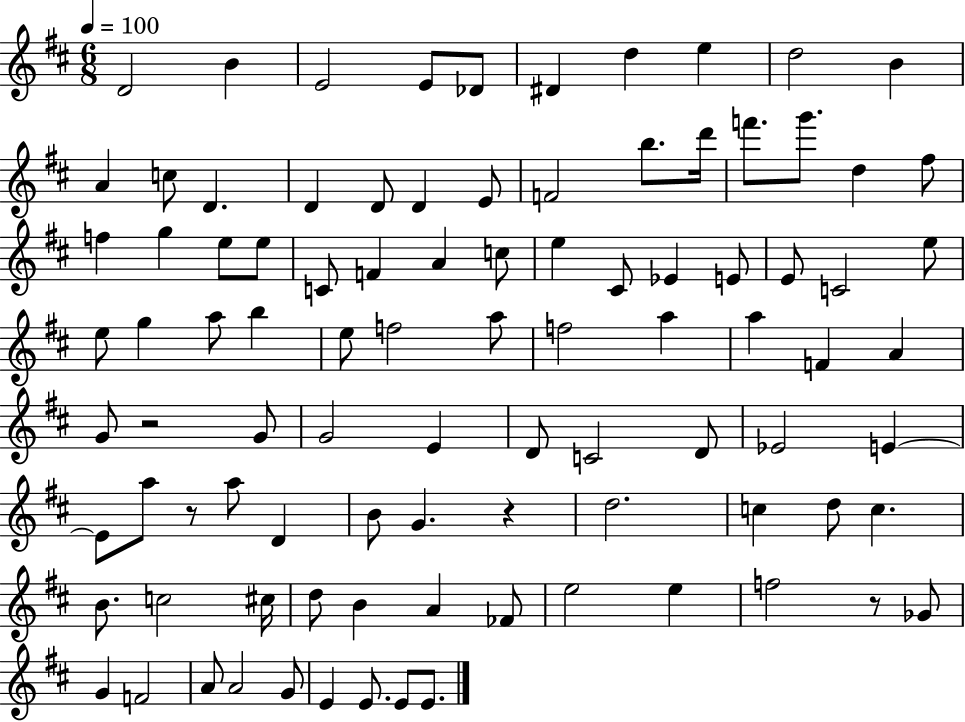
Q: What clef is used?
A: treble